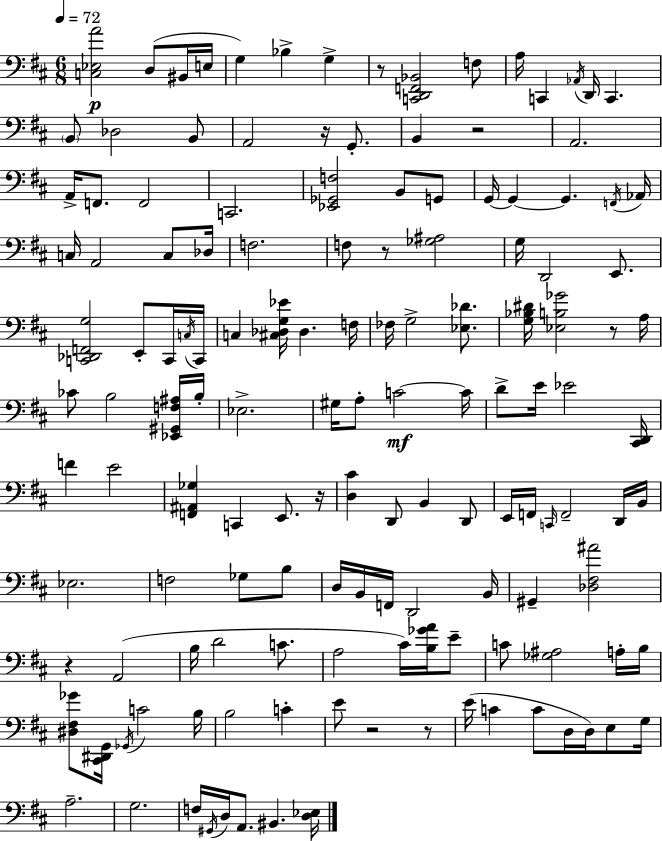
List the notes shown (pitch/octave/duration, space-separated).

[C3,Eb3,A4]/h D3/e B#2/s E3/s G3/q Bb3/q G3/q R/e [C2,D2,F2,Bb2]/h F3/e A3/s C2/q {Ab2/s} D2/s C2/q. B2/e Db3/h B2/e A2/h R/s G2/e. B2/q R/h A2/h. A2/s F2/e. F2/h C2/h. [Eb2,Gb2,F3]/h B2/e G2/e G2/s G2/q G2/q. {F2/s} Ab2/s C3/s A2/h C3/e Db3/s F3/h. F3/e R/e [Gb3,A#3]/h G3/s D2/h E2/e. [C2,Db2,F2,G3]/h E2/e C2/s {C3/s} C2/s C3/q [C#3,Db3,G3,Eb4]/s Db3/q. F3/s Fb3/s G3/h [Eb3,Db4]/e. [G3,Bb3,D#4]/s [Eb3,B3,Gb4]/h R/e A3/s Cb4/e B3/h [Eb2,G#2,F3,A#3]/s B3/s Eb3/h. G#3/s A3/e C4/h C4/s D4/e E4/s Eb4/h [C#2,D2]/s F4/q E4/h [F2,A#2,Gb3]/q C2/q E2/e. R/s [D3,C#4]/q D2/e B2/q D2/e E2/s F2/s {C2/s} F2/h D2/s B2/s Eb3/h. F3/h Gb3/e B3/e D3/s B2/s F2/s D2/h B2/s G#2/q [Db3,F#3,A#4]/h R/q A2/h B3/s D4/h C4/e. A3/h C#4/s [B3,Gb4,A4]/s E4/e C4/e [Gb3,A#3]/h A3/s B3/s [D#3,F#3,Gb4]/e [C#2,D#2,G2]/s {Gb2/s} C4/h B3/s B3/h C4/q E4/e R/h R/e E4/s C4/q C4/e D3/s D3/s E3/e G3/s A3/h. G3/h. F3/s {G#2/s} D3/s A2/e. B#2/q. [D3,Eb3]/s